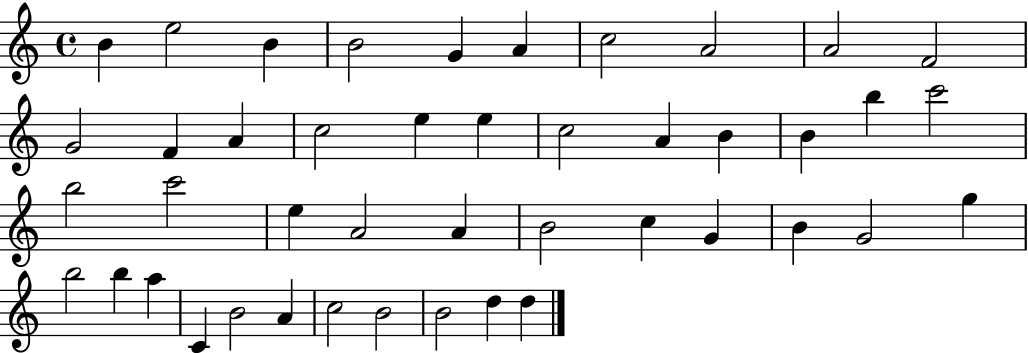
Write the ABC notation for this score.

X:1
T:
M:C
L:1/8
K:C
B2 e4 B2 | B4 G2 A2 | c4 A4 | A4 F4 |
G4 F2 A2 | c4 e2 e2 | c4 A2 B2 | B2 b2 c'4 |
b4 c'4 | e2 A4 A2 | B4 c2 G2 | B2 G4 g2 |
b4 b2 a2 | C2 B4 A2 | c4 B4 | B4 d2 d2 |]